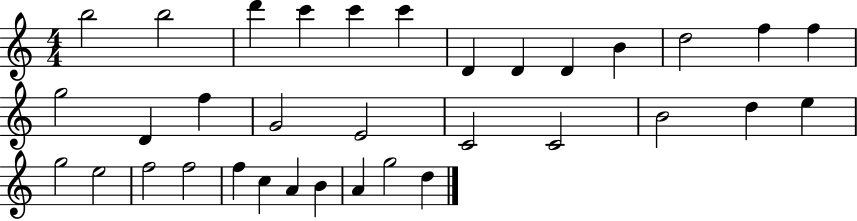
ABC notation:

X:1
T:
M:4/4
L:1/8
K:C
b4 b4 | d'2 c'2 c'2 c'2 | D2 D2 D2 B2 | d4 f2 f2 |
g4 D2 f2 | G4 E4 | C4 C4 | B4 d2 e2 |
g4 e4 | f4 f4 | f2 c2 A2 B2 | A2 g4 d2 |]